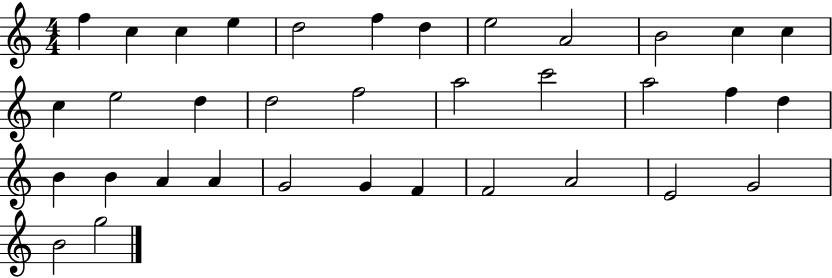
F5/q C5/q C5/q E5/q D5/h F5/q D5/q E5/h A4/h B4/h C5/q C5/q C5/q E5/h D5/q D5/h F5/h A5/h C6/h A5/h F5/q D5/q B4/q B4/q A4/q A4/q G4/h G4/q F4/q F4/h A4/h E4/h G4/h B4/h G5/h